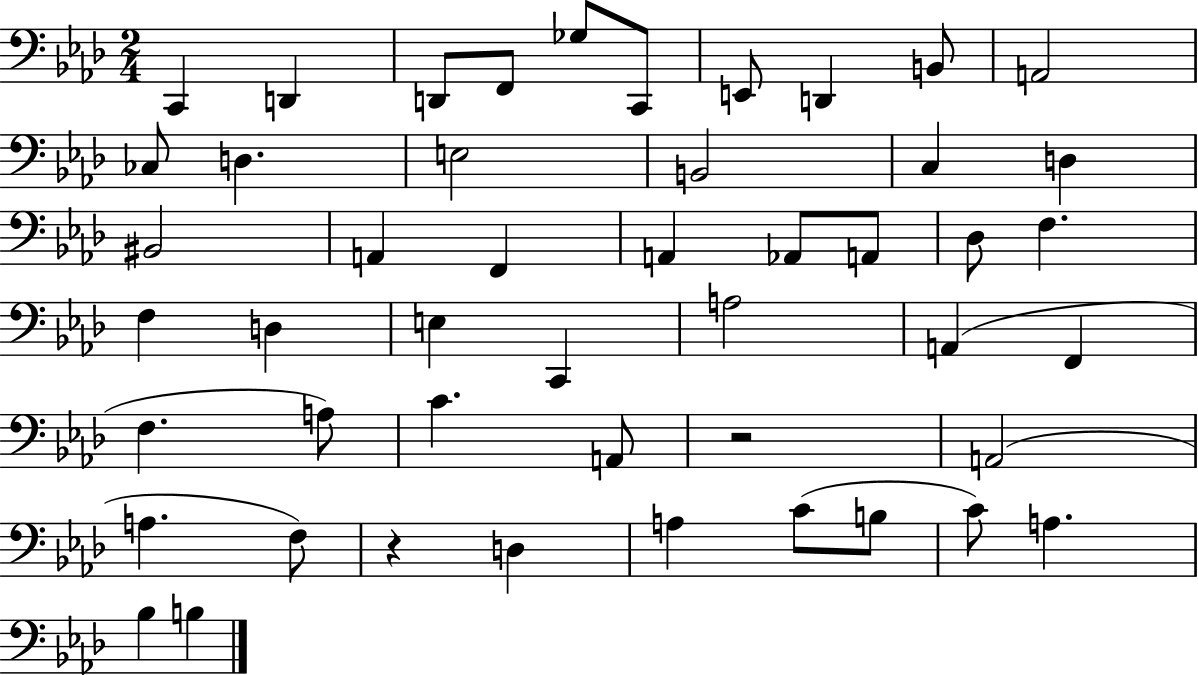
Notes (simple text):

C2/q D2/q D2/e F2/e Gb3/e C2/e E2/e D2/q B2/e A2/h Cb3/e D3/q. E3/h B2/h C3/q D3/q B#2/h A2/q F2/q A2/q Ab2/e A2/e Db3/e F3/q. F3/q D3/q E3/q C2/q A3/h A2/q F2/q F3/q. A3/e C4/q. A2/e R/h A2/h A3/q. F3/e R/q D3/q A3/q C4/e B3/e C4/e A3/q. Bb3/q B3/q